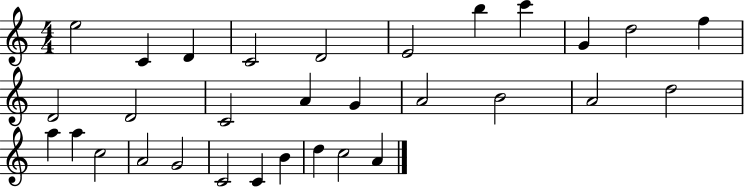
E5/h C4/q D4/q C4/h D4/h E4/h B5/q C6/q G4/q D5/h F5/q D4/h D4/h C4/h A4/q G4/q A4/h B4/h A4/h D5/h A5/q A5/q C5/h A4/h G4/h C4/h C4/q B4/q D5/q C5/h A4/q